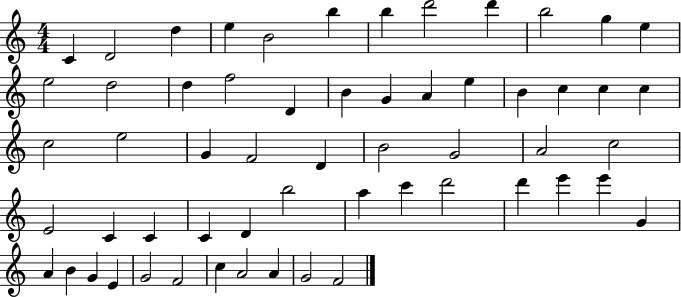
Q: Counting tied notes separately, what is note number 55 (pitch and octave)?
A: A4